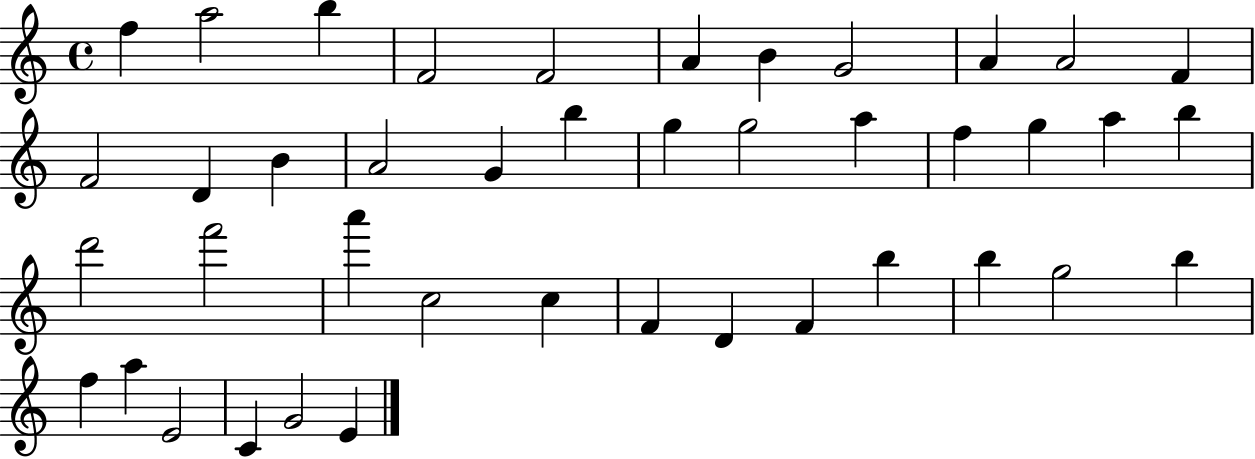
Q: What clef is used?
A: treble